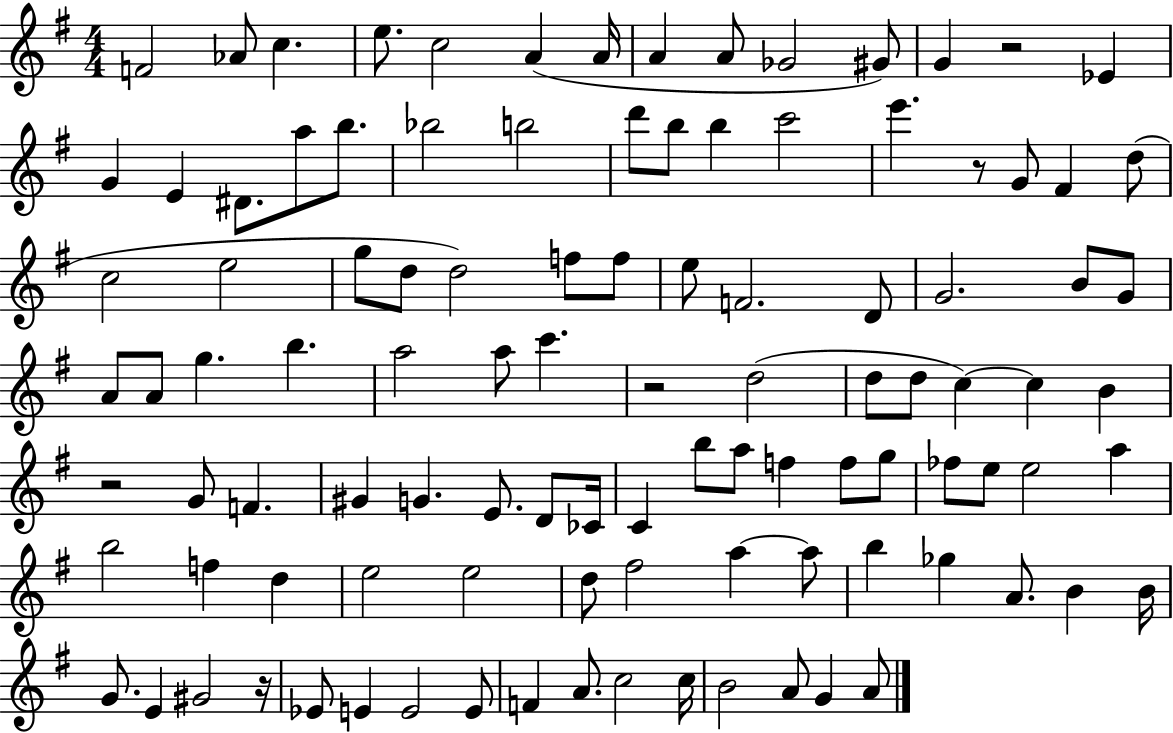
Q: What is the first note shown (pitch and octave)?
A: F4